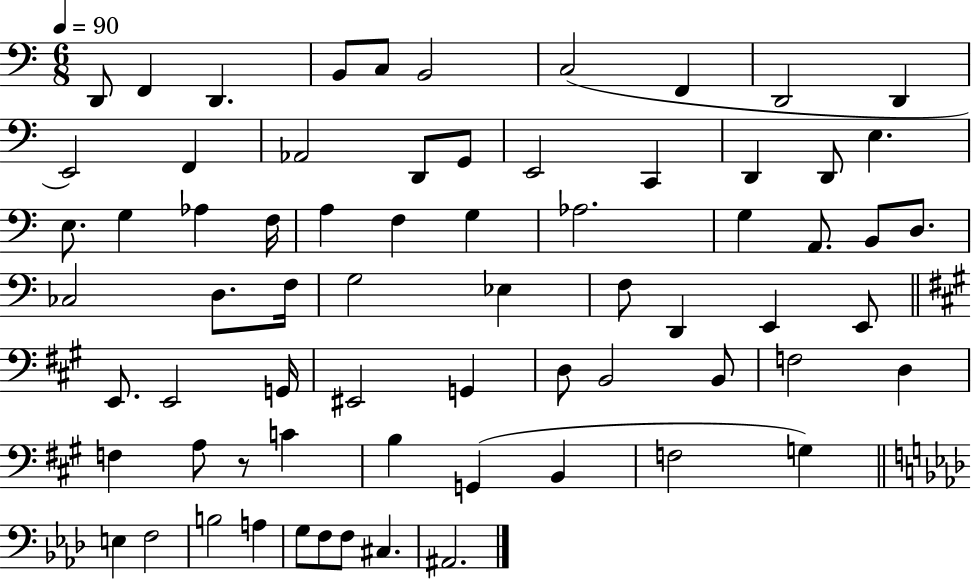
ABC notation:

X:1
T:
M:6/8
L:1/8
Q:1/4=90
K:C clef=bass
D,, F,,2 D,,3 | B,, C, B,,4 | (C,4 F,,2 | D,,4 D,,2 |
E,,4) F,,2 | _A,,4 D,, G,, | E,,4 C,,2 | D,,2 D,, E,3 |
E,3/2 G,2 _A,2 F,/2 | A,2 F,2 G,2 | _A,6 | G,2 A,,3/2 B,, D,3/2 |
_C,4 D,3/2 F,/2 | G,4 _E,2 | F, D,,2 E,,2 E,, ||
K:A clef=bass
E,,3/2 E,,4 =G,,/2 | ^E,,4 =G,,2 | D, B,,4 B,, | =F,4 D,2 |
=F,2 A, z =C2 | B,2 (=G,,2 B,,2 | =F,4 =G,2) ||
K:Ab clef=bass
=E,2 F,4 | =B,4 =A,2 | G, F, F, ^C,3 | ^A,,6 |]